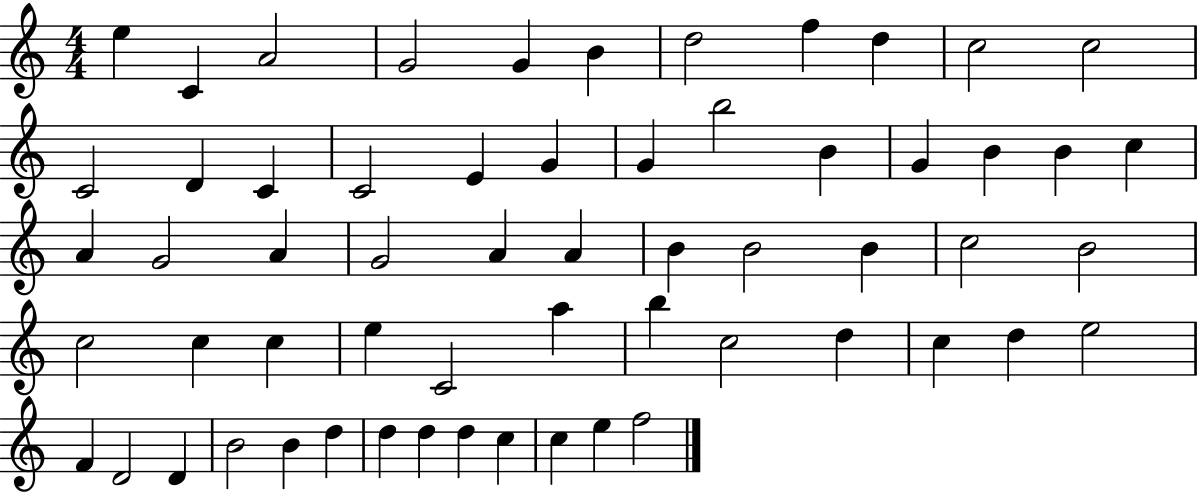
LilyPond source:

{
  \clef treble
  \numericTimeSignature
  \time 4/4
  \key c \major
  e''4 c'4 a'2 | g'2 g'4 b'4 | d''2 f''4 d''4 | c''2 c''2 | \break c'2 d'4 c'4 | c'2 e'4 g'4 | g'4 b''2 b'4 | g'4 b'4 b'4 c''4 | \break a'4 g'2 a'4 | g'2 a'4 a'4 | b'4 b'2 b'4 | c''2 b'2 | \break c''2 c''4 c''4 | e''4 c'2 a''4 | b''4 c''2 d''4 | c''4 d''4 e''2 | \break f'4 d'2 d'4 | b'2 b'4 d''4 | d''4 d''4 d''4 c''4 | c''4 e''4 f''2 | \break \bar "|."
}